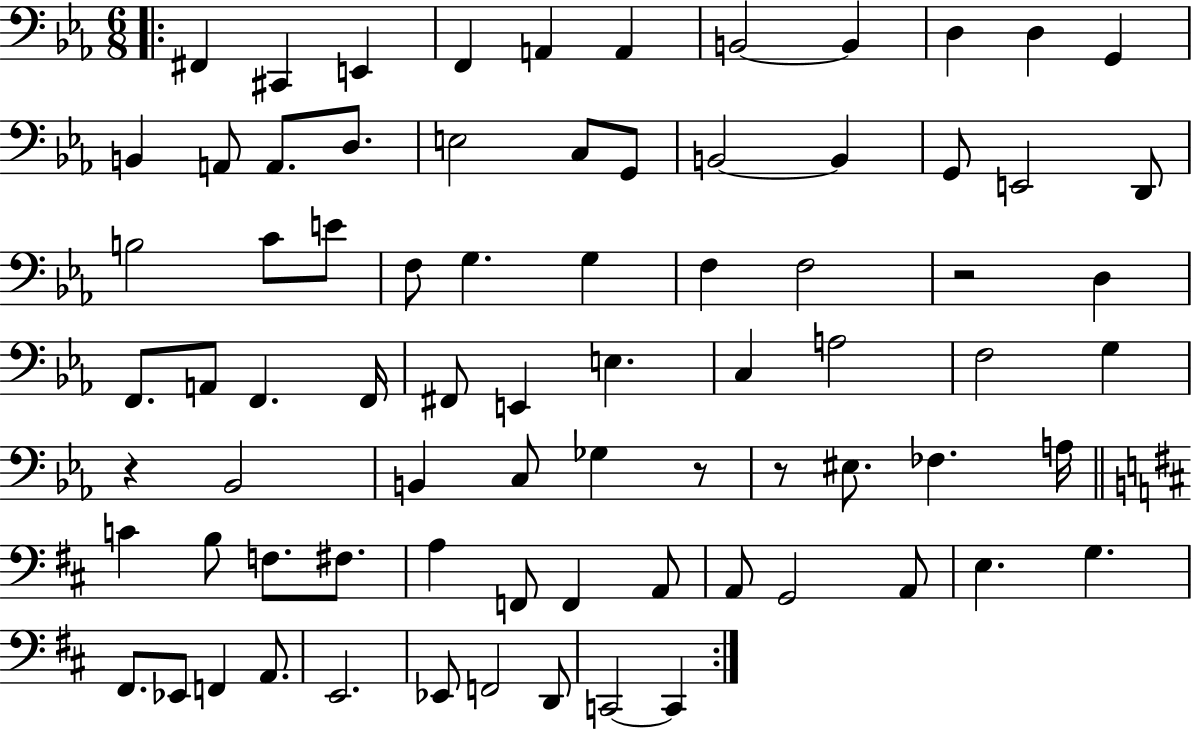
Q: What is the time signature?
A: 6/8